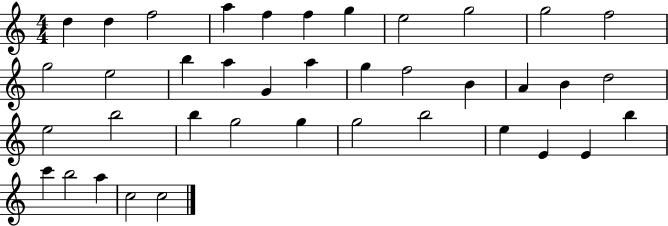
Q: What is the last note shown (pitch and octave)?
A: C5